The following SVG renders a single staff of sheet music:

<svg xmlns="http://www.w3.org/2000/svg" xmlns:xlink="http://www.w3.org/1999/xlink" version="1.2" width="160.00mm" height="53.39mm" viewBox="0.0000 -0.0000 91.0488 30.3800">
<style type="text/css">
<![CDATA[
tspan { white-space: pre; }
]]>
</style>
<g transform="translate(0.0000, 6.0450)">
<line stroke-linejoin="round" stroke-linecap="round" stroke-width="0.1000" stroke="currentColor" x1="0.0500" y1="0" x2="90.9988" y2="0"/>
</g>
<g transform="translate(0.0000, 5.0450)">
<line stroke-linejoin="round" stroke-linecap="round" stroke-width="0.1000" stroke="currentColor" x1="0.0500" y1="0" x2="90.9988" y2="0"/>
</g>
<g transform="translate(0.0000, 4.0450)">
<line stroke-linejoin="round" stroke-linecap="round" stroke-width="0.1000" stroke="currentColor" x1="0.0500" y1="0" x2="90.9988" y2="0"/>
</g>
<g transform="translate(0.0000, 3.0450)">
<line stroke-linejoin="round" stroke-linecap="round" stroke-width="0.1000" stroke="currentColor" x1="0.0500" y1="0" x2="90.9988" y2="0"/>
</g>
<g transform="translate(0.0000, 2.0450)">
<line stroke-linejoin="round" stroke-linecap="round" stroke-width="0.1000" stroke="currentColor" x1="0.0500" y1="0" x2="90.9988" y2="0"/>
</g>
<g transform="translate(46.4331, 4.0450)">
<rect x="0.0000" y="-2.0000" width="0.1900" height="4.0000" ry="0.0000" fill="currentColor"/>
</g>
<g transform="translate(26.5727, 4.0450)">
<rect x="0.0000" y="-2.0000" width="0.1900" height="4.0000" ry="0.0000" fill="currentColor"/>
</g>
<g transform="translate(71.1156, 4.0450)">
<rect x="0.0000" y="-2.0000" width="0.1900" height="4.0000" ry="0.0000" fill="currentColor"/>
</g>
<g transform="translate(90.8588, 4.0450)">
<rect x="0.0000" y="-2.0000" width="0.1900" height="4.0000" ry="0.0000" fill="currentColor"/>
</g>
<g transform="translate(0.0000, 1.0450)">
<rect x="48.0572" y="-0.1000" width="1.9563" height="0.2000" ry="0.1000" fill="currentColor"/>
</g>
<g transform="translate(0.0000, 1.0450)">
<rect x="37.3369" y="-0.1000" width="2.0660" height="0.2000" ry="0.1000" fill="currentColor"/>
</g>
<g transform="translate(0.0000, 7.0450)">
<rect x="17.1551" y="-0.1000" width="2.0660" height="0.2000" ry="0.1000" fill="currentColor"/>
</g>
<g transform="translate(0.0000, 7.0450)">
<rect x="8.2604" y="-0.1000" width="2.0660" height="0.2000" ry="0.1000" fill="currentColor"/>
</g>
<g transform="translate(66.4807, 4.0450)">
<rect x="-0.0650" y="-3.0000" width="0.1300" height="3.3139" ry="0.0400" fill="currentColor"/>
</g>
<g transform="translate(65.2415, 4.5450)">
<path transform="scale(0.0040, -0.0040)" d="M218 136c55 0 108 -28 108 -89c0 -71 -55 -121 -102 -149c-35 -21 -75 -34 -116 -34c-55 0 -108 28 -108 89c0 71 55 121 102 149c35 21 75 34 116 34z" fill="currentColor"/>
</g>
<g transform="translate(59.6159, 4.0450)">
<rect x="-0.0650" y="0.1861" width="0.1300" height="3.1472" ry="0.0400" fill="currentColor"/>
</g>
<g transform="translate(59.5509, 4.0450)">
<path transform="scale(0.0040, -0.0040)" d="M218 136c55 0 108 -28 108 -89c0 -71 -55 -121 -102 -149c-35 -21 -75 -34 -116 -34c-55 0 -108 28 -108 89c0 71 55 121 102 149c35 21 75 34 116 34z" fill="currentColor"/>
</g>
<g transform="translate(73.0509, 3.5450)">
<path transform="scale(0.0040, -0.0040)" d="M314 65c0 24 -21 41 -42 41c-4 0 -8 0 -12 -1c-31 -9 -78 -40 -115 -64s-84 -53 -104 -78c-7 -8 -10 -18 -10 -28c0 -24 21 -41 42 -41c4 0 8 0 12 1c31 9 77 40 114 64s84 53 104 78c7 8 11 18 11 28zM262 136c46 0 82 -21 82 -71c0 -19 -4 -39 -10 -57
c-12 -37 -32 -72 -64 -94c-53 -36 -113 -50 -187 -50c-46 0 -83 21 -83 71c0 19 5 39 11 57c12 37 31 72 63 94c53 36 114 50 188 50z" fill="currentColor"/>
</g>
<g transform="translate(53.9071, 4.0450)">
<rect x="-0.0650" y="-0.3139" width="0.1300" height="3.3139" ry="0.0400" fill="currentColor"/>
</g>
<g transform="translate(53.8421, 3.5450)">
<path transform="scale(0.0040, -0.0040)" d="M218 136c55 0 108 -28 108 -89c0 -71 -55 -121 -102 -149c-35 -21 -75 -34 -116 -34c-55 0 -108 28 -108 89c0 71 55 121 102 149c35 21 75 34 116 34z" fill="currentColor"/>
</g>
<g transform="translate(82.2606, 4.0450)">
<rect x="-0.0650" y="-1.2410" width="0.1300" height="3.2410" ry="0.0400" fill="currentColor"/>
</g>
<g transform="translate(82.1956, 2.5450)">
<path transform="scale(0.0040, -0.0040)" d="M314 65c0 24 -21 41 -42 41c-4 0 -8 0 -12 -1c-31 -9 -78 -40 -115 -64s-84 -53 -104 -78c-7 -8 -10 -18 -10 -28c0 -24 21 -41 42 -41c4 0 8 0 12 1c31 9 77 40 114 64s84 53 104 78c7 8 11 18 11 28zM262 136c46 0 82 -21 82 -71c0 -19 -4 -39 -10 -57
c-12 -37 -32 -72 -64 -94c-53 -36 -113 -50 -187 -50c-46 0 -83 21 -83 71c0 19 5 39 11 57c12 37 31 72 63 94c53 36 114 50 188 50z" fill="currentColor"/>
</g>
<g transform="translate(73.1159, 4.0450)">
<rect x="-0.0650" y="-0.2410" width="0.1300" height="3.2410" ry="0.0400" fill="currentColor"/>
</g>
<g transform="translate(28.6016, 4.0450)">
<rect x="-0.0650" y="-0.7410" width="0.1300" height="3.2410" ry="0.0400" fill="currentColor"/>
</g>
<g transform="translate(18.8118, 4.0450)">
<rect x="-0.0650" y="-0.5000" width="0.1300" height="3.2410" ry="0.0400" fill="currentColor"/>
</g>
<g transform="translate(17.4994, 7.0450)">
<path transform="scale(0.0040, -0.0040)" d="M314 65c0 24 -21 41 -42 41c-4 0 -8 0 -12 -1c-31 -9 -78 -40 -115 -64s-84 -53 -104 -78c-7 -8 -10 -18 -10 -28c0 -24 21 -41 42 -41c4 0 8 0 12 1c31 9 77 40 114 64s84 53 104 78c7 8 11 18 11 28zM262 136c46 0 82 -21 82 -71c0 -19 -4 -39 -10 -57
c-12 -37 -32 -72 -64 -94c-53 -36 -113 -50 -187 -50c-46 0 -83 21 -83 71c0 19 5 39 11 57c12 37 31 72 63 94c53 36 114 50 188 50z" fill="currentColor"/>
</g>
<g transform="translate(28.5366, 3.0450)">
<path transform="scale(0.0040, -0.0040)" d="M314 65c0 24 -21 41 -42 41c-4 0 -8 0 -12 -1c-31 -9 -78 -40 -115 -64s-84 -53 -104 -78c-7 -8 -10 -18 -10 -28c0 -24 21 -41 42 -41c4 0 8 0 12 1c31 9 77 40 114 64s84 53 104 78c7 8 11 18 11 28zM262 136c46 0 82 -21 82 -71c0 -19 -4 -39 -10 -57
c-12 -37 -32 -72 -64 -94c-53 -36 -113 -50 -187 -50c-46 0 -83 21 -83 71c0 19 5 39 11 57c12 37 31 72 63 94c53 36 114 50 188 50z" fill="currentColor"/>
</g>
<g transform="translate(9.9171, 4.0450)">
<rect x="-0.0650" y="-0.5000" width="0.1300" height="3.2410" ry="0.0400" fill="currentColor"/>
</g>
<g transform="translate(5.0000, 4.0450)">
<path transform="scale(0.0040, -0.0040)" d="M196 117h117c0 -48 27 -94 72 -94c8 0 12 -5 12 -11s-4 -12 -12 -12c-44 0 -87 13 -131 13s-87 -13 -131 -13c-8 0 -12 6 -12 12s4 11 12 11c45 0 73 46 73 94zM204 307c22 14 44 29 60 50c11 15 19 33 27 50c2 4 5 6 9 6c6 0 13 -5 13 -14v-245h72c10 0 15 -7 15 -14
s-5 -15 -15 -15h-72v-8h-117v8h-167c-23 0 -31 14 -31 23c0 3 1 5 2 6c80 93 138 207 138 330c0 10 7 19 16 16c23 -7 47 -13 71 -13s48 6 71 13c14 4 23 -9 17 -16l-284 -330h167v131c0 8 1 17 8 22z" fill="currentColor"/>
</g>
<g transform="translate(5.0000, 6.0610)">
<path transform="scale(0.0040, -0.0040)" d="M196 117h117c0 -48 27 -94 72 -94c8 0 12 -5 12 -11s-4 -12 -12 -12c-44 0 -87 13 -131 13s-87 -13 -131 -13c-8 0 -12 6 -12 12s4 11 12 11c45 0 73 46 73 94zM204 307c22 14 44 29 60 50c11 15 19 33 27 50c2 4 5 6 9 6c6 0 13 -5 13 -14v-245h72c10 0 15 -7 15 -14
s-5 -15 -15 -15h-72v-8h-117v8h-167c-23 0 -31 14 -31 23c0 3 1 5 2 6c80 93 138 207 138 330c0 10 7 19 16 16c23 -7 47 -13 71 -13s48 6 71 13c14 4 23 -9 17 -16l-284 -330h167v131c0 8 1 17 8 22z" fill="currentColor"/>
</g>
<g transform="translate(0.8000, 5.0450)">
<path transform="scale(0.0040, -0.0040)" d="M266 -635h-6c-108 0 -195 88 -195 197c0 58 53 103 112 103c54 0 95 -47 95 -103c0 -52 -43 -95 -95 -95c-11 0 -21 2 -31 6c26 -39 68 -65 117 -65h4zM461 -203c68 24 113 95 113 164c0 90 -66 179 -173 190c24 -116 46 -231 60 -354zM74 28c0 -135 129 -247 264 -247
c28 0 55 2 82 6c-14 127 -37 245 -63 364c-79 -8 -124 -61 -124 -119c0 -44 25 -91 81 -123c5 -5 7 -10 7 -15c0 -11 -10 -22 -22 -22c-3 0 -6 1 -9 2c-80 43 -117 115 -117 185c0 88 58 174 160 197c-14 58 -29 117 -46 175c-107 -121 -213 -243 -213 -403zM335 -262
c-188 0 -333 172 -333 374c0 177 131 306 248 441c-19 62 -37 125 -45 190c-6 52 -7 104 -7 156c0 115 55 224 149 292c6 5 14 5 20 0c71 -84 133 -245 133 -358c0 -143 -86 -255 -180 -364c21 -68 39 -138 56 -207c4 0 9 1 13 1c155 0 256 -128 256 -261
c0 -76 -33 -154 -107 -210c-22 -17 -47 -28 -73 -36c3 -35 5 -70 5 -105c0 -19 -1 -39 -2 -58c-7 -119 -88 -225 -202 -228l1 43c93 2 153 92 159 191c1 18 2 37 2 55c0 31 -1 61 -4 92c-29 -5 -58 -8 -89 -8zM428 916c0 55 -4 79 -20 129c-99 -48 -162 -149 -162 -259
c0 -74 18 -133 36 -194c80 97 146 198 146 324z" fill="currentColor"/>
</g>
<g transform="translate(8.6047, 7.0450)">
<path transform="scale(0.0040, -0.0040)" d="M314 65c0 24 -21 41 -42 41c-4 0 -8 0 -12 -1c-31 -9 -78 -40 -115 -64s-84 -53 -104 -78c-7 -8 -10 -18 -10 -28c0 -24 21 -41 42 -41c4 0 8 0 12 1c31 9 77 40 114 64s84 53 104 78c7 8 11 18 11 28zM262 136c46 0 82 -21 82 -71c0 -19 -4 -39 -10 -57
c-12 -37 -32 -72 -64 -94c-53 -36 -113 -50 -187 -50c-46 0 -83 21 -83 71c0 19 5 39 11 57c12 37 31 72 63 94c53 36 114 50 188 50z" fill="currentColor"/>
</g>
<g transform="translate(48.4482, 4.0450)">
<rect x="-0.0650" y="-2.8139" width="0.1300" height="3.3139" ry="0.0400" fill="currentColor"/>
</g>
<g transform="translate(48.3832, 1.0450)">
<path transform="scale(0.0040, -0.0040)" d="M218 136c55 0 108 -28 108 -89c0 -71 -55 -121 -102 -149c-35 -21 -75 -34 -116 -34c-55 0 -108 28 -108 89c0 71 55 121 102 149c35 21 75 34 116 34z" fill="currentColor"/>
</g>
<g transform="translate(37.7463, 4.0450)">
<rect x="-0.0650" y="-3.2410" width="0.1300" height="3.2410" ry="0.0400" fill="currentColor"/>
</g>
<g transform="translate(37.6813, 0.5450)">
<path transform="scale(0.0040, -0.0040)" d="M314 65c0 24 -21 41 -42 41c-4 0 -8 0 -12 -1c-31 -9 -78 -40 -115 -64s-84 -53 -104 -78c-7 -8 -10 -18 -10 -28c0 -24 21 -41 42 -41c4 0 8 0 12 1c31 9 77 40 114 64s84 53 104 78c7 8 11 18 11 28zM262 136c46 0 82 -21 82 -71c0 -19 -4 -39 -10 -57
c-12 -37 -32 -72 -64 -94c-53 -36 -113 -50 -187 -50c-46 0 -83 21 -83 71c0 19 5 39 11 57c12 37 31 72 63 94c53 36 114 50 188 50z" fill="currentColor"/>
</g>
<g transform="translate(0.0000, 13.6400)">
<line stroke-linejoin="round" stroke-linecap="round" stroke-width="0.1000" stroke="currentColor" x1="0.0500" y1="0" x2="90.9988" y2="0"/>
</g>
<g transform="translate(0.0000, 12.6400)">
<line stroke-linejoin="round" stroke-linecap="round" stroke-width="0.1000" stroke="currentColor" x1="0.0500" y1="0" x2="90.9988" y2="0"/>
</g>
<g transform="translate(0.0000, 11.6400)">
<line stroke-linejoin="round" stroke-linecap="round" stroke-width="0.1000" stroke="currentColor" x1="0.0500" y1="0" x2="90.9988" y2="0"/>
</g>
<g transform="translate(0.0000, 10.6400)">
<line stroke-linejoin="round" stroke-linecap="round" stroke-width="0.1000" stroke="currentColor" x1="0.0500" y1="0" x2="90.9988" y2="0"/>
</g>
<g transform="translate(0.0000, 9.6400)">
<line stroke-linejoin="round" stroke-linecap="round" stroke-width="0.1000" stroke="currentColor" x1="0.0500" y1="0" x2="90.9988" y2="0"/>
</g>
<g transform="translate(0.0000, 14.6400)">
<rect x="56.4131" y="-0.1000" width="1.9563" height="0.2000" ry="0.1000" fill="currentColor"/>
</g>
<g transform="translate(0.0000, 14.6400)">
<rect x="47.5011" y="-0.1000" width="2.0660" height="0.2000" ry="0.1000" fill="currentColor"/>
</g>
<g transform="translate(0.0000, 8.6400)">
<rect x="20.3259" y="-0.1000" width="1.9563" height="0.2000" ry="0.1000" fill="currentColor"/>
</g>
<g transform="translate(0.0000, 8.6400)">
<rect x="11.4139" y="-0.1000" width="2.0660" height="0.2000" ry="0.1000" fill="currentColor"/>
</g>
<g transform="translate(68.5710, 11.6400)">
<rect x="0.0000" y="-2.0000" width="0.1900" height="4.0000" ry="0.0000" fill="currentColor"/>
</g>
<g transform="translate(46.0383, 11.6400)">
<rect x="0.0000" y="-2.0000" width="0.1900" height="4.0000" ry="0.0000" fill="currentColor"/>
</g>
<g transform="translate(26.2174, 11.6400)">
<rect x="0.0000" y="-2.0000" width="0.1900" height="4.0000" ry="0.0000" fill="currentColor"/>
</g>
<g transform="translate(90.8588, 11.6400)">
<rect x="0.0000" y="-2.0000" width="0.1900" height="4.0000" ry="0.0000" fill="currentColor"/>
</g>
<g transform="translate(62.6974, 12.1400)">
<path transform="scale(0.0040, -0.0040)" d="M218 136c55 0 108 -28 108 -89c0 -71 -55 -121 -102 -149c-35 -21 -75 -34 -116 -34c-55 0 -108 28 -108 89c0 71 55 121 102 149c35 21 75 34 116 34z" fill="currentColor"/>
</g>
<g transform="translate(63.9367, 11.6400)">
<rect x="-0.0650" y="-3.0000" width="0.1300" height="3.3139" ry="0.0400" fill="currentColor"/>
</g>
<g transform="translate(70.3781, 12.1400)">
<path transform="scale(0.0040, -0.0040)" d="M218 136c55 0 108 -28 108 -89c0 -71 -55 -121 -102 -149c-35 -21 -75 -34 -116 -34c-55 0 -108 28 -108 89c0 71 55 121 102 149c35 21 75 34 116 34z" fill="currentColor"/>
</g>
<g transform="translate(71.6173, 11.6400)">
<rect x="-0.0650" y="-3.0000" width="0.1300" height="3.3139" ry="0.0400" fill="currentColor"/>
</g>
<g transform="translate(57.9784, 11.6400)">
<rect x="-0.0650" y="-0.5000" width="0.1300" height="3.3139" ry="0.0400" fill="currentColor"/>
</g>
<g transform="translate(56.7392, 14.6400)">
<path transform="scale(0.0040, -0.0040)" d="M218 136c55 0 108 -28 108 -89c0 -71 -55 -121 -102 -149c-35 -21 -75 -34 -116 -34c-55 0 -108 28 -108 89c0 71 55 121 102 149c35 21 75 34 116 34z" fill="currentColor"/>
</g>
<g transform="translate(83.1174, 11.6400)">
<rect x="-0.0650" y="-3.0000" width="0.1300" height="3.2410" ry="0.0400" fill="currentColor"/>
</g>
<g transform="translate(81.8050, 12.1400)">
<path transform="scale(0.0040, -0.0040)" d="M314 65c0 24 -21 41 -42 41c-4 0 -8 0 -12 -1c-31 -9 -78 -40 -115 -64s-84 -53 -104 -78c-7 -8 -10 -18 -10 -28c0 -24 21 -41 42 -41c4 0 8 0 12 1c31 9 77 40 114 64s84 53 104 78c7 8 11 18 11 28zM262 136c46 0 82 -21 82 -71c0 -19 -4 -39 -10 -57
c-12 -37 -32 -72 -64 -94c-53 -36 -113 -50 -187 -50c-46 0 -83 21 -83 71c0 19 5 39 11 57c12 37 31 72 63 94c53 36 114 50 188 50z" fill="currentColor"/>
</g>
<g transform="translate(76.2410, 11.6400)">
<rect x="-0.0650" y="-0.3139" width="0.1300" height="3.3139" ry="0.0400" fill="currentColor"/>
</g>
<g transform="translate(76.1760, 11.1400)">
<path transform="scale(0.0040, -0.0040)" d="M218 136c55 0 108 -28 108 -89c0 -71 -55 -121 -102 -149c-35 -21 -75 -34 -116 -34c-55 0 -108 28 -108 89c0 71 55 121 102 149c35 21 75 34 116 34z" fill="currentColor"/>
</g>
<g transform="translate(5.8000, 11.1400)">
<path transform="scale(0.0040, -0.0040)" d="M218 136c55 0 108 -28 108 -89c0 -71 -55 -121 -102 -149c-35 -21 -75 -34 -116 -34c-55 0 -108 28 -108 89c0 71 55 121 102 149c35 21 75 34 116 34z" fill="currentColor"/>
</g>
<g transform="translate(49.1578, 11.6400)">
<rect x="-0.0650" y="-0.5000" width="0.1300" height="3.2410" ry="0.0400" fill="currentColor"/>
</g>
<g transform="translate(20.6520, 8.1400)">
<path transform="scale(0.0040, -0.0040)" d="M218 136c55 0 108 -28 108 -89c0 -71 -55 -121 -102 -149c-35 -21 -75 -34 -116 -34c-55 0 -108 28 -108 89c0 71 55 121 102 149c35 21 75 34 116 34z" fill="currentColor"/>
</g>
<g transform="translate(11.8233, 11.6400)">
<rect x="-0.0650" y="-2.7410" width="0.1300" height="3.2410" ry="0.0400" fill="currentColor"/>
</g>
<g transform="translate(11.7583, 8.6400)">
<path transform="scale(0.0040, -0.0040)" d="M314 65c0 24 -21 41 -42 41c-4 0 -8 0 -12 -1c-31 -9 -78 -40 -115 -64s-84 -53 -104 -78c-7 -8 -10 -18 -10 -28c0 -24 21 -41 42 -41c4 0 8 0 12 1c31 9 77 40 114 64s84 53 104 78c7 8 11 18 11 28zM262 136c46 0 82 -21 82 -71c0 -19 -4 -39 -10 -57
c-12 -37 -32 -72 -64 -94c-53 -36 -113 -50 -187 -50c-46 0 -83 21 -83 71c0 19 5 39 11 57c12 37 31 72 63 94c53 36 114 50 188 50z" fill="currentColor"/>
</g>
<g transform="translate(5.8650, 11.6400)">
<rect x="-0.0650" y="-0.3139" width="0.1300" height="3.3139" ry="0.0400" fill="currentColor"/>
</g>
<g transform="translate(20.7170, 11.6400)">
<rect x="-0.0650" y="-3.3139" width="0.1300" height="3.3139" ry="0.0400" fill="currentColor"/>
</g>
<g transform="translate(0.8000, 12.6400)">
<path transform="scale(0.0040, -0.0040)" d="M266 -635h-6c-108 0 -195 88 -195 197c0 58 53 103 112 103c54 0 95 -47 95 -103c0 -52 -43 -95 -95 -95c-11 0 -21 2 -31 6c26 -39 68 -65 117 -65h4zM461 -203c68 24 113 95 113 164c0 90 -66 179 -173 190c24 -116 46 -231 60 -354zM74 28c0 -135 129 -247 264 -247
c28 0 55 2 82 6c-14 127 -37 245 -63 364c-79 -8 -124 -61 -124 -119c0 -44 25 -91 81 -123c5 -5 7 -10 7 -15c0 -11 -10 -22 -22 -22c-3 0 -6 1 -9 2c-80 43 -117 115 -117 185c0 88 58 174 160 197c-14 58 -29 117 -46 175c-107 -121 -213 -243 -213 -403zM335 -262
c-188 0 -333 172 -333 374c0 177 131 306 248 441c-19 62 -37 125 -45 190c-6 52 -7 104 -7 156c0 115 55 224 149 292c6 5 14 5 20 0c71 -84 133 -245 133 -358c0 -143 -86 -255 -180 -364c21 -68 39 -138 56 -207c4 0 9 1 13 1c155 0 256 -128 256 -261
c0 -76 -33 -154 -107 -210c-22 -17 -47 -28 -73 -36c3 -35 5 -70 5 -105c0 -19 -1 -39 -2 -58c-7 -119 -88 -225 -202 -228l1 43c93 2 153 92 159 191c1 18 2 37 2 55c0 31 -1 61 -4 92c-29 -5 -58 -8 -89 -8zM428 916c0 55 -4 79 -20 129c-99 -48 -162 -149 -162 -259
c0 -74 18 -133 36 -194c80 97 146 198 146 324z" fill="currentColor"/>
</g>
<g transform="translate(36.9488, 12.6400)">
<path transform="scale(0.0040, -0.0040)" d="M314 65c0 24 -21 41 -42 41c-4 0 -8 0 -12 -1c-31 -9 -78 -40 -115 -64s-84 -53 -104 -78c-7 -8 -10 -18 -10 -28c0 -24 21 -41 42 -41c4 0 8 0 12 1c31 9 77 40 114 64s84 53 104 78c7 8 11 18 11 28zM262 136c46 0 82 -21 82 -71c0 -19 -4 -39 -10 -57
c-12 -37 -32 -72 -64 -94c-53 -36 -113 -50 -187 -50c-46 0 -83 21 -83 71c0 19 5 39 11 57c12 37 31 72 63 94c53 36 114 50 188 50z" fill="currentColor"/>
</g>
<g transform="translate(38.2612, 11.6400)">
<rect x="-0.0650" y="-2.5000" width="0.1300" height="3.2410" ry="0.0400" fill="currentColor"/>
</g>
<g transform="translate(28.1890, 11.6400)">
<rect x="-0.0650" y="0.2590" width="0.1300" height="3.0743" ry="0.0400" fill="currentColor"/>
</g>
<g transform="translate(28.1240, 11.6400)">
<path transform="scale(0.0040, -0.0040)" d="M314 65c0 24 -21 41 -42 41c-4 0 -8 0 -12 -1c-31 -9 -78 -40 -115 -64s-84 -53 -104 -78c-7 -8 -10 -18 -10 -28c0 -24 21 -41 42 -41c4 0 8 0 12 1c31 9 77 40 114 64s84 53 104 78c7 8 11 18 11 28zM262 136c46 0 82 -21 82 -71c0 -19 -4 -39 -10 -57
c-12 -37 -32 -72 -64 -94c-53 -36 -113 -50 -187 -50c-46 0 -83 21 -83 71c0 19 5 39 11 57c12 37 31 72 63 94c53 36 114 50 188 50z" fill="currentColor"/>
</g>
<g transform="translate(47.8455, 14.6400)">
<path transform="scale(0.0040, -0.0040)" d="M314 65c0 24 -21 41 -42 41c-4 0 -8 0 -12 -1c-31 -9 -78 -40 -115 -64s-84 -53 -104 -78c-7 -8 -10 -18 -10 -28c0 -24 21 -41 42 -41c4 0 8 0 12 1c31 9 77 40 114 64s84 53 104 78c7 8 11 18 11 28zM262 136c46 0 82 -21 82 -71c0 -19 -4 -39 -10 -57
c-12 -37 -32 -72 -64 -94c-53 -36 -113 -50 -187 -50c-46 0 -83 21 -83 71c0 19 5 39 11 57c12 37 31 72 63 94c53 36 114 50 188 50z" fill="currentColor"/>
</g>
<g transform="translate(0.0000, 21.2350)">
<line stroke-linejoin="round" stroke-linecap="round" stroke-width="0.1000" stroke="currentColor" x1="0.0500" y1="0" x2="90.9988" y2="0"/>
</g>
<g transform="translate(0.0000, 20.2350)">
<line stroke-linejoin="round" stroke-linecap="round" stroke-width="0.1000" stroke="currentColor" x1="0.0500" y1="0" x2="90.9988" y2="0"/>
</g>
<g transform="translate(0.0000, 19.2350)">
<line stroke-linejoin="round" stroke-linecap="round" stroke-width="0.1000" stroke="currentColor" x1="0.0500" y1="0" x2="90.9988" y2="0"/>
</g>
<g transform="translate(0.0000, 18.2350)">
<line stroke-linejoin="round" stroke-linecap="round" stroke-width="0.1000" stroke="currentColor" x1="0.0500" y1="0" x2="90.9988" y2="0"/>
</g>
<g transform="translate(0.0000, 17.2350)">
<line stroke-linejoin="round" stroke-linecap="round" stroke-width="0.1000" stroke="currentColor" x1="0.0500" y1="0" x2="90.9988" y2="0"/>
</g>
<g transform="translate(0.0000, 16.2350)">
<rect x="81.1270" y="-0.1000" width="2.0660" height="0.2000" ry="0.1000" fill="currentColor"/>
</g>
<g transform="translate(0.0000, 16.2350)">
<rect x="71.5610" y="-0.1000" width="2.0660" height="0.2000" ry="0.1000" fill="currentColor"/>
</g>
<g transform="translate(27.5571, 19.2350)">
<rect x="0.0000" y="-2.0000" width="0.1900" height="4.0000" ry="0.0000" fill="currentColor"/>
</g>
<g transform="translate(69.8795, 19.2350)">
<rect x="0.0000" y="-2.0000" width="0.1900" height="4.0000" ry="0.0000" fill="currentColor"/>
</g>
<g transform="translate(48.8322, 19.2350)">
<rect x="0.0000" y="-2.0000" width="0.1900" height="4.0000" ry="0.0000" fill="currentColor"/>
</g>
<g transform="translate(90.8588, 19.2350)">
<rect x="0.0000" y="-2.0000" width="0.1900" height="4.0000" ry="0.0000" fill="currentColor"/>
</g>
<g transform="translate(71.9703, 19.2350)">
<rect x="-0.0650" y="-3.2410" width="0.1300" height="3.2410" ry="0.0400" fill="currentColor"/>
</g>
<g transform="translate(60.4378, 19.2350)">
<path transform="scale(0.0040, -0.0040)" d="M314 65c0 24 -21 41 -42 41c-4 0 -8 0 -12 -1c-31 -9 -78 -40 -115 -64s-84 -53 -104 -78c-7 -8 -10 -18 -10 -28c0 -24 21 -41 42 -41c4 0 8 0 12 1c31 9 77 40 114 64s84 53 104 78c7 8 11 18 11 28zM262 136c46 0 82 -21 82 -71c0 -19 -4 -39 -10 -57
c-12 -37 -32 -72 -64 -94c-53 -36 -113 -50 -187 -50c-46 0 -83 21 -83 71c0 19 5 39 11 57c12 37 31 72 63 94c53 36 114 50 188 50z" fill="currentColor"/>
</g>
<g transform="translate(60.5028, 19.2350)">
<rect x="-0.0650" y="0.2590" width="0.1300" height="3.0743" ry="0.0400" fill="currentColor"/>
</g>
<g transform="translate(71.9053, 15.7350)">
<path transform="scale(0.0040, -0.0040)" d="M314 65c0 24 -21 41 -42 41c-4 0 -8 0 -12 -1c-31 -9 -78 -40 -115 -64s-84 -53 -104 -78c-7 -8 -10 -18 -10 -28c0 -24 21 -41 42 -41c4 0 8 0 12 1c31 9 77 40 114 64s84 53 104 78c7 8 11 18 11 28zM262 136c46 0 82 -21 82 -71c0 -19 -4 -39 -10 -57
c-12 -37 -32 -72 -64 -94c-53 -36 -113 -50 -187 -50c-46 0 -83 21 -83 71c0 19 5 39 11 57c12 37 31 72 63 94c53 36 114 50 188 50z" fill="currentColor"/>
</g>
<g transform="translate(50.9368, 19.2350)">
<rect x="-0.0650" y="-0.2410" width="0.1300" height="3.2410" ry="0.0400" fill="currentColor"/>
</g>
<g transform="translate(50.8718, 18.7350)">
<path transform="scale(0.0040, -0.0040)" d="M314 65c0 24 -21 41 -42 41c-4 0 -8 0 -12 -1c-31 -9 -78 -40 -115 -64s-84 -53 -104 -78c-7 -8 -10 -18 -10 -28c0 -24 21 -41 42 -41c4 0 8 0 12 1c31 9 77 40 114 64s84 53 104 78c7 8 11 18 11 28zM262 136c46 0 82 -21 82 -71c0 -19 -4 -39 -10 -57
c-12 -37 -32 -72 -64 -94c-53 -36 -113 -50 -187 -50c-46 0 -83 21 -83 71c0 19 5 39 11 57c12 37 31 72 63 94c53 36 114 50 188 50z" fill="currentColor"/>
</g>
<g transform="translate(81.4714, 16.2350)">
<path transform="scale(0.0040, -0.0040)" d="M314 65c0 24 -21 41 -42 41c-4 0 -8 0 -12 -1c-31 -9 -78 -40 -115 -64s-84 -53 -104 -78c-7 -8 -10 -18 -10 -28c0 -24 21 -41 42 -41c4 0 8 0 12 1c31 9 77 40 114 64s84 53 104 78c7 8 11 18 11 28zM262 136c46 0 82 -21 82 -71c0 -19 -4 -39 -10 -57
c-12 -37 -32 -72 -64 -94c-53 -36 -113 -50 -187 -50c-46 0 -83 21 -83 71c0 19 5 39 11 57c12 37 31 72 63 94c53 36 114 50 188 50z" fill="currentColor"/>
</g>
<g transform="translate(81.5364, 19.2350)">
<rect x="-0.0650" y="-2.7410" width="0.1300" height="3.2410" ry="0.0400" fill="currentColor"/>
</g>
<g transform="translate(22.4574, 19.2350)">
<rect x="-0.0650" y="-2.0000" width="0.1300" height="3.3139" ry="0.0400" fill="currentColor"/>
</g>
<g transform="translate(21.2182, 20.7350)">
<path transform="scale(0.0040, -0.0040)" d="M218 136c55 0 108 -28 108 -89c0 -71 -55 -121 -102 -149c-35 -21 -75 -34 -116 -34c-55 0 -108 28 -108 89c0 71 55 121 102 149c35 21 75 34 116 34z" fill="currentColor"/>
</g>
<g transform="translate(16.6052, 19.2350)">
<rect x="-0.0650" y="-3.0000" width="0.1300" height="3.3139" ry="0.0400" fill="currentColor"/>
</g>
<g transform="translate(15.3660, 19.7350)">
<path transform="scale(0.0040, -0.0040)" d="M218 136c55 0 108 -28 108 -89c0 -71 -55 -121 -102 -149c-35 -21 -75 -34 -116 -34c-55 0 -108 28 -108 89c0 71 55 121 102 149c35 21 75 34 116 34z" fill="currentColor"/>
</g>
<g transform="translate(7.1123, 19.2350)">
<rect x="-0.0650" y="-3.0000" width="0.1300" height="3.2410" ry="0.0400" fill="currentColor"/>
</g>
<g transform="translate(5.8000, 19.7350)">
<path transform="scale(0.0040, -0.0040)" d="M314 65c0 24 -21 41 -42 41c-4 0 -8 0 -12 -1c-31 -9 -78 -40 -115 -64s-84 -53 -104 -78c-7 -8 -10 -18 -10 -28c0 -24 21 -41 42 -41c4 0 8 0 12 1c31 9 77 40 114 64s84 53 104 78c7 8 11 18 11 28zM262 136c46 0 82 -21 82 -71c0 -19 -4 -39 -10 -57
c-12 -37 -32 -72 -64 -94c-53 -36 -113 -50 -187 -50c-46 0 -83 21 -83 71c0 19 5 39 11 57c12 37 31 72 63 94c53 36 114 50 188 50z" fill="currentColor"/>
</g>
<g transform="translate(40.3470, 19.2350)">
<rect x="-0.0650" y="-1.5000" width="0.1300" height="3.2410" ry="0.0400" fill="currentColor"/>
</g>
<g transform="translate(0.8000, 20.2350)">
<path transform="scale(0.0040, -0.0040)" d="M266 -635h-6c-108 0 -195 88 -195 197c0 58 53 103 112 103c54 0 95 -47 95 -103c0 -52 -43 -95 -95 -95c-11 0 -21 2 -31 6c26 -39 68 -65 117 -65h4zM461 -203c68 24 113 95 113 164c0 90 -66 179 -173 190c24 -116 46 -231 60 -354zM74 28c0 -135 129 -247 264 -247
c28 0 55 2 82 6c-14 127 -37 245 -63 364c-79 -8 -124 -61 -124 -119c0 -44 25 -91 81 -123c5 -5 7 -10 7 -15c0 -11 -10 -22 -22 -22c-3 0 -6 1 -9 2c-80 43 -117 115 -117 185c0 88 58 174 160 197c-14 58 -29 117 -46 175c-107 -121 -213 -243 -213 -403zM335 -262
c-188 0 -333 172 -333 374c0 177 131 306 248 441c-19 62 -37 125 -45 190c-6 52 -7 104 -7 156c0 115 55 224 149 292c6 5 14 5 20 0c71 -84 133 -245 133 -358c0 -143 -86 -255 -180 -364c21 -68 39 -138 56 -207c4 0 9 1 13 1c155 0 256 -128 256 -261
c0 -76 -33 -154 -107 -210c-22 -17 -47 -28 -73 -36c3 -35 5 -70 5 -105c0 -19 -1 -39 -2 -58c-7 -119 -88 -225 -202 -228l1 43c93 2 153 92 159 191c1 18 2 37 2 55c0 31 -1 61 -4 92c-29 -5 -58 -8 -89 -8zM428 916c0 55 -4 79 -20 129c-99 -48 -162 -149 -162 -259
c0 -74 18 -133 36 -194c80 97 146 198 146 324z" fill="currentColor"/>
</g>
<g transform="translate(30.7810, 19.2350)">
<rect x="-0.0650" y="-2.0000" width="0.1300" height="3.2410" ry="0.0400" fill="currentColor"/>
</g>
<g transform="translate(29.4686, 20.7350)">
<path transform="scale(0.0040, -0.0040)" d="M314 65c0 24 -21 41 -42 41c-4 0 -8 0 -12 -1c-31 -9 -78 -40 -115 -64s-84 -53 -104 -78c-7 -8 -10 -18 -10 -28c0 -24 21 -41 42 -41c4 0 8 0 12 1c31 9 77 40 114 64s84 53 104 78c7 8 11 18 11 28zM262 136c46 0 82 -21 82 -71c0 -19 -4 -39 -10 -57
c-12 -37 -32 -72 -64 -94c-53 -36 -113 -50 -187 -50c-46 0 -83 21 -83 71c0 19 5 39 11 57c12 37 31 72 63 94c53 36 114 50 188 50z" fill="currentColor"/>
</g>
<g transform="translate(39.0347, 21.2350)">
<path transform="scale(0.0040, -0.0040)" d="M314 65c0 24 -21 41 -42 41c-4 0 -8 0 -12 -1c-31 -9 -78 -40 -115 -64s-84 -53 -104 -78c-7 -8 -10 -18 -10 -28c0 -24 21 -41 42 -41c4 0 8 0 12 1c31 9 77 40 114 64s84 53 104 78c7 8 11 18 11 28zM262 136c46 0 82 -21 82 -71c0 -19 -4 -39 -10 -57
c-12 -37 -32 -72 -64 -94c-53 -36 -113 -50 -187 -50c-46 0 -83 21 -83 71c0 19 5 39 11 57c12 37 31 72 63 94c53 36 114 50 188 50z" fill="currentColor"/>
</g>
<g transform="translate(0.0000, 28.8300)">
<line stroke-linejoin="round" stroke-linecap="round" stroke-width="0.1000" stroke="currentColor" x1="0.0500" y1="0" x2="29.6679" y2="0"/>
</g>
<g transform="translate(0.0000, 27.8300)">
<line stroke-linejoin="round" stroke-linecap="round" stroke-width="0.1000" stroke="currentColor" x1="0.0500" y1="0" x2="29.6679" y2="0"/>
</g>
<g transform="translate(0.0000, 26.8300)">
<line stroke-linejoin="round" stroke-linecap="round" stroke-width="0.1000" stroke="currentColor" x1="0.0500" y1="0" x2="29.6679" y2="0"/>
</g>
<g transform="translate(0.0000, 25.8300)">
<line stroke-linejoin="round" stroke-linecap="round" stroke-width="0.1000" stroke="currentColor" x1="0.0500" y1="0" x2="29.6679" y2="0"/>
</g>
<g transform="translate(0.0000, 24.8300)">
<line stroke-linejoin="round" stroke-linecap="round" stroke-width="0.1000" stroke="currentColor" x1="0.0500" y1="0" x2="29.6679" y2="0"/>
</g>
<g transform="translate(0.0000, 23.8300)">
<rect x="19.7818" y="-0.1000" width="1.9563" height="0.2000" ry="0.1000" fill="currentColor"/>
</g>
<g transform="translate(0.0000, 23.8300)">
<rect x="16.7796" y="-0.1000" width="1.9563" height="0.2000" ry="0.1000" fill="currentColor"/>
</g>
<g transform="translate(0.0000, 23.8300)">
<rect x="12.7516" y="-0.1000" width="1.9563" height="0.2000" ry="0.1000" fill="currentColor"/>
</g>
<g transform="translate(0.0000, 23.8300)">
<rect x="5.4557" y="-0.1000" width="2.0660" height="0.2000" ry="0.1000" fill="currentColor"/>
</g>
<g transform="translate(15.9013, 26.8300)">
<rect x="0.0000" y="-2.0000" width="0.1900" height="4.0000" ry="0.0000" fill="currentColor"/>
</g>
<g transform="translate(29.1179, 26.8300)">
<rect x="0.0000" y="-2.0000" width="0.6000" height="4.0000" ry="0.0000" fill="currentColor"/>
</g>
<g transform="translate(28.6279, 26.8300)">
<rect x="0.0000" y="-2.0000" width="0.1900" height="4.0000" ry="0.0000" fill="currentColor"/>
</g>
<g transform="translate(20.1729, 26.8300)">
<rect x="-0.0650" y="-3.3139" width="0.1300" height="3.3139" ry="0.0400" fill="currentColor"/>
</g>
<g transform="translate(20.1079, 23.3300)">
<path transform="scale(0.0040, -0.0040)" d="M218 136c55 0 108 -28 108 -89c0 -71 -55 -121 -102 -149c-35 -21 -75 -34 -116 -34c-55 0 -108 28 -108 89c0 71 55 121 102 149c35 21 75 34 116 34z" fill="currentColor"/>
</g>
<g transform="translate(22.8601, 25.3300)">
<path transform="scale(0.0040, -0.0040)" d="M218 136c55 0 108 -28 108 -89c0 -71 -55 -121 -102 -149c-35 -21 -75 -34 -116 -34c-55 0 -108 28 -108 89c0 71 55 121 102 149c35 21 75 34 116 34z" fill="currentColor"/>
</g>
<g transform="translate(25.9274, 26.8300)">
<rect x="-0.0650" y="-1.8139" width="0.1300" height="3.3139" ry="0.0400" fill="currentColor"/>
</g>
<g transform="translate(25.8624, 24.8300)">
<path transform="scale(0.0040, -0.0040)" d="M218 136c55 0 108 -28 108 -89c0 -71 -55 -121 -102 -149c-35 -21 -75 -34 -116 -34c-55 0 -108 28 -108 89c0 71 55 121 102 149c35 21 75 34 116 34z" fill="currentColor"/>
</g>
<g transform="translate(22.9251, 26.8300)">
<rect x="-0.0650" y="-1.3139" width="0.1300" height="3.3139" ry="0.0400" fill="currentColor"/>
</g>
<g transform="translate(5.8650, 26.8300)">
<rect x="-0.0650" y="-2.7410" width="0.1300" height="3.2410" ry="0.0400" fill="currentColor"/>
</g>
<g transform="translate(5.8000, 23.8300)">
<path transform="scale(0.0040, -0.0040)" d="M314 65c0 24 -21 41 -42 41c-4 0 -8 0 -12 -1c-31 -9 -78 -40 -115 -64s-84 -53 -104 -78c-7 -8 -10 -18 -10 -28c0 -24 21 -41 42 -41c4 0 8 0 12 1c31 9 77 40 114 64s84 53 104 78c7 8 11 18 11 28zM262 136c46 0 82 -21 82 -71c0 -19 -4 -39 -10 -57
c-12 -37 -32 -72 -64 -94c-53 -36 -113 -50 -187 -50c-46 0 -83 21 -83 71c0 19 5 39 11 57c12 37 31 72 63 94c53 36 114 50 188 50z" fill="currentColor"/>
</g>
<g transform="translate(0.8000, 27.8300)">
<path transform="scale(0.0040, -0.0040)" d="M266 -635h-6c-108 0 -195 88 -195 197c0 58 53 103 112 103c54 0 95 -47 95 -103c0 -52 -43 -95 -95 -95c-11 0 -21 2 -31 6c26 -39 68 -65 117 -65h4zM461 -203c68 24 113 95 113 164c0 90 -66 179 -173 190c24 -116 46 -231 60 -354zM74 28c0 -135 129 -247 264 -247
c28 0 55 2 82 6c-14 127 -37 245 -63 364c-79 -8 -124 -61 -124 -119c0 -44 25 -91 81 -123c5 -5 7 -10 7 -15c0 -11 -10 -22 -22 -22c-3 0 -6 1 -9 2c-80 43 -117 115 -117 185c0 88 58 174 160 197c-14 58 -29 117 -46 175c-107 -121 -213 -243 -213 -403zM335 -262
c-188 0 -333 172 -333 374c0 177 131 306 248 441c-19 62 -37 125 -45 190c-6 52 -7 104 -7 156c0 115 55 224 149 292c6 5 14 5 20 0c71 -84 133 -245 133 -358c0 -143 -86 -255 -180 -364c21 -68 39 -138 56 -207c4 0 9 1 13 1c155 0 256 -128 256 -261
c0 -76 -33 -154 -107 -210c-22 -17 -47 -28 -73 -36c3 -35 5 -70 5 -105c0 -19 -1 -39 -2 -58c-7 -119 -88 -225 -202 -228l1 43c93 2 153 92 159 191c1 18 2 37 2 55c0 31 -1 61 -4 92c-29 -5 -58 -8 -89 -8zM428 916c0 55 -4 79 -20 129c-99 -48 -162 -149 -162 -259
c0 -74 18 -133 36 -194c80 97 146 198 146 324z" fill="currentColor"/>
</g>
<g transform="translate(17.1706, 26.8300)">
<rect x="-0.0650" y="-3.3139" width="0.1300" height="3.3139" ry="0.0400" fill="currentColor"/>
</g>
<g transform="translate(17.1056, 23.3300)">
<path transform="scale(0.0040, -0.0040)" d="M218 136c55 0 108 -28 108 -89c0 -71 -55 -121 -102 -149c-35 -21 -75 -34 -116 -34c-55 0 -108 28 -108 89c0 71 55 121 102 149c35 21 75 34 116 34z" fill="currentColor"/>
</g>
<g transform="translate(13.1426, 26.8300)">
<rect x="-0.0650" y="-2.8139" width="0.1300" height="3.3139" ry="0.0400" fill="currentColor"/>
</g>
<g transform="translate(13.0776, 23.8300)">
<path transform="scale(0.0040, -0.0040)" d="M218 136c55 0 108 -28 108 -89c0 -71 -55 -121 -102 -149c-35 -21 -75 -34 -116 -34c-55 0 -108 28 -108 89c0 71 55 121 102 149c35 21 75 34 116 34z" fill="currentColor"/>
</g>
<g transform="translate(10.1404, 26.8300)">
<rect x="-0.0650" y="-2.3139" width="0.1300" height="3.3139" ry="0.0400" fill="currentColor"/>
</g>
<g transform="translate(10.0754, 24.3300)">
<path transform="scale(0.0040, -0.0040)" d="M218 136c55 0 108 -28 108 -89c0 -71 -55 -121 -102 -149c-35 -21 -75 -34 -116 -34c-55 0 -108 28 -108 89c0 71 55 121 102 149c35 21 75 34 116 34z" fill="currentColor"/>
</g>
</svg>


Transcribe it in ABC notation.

X:1
T:
M:4/4
L:1/8
K:C
C4 C4 | d4 b4 | a2 c2 B2 A2 | c4 e4 |
c2 a4 b2 | B4 G4 | C4 C2 A2 | A2 c2 A4 |
A4 A2 F2 | F4 E4 | c4 B4 | b4 a4 |
a4 g2 a2 | b2 b2 e2 f2 |]